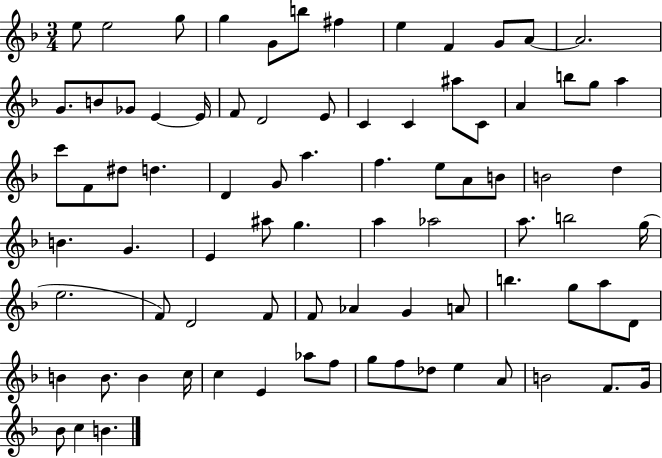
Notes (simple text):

E5/e E5/h G5/e G5/q G4/e B5/e F#5/q E5/q F4/q G4/e A4/e A4/h. G4/e. B4/e Gb4/e E4/q E4/s F4/e D4/h E4/e C4/q C4/q A#5/e C4/e A4/q B5/e G5/e A5/q C6/e F4/e D#5/e D5/q. D4/q G4/e A5/q. F5/q. E5/e A4/e B4/e B4/h D5/q B4/q. G4/q. E4/q A#5/e G5/q. A5/q Ab5/h A5/e. B5/h G5/s E5/h. F4/e D4/h F4/e F4/e Ab4/q G4/q A4/e B5/q. G5/e A5/e D4/e B4/q B4/e. B4/q C5/s C5/q E4/q Ab5/e F5/e G5/e F5/e Db5/e E5/q A4/e B4/h F4/e. G4/s Bb4/e C5/q B4/q.